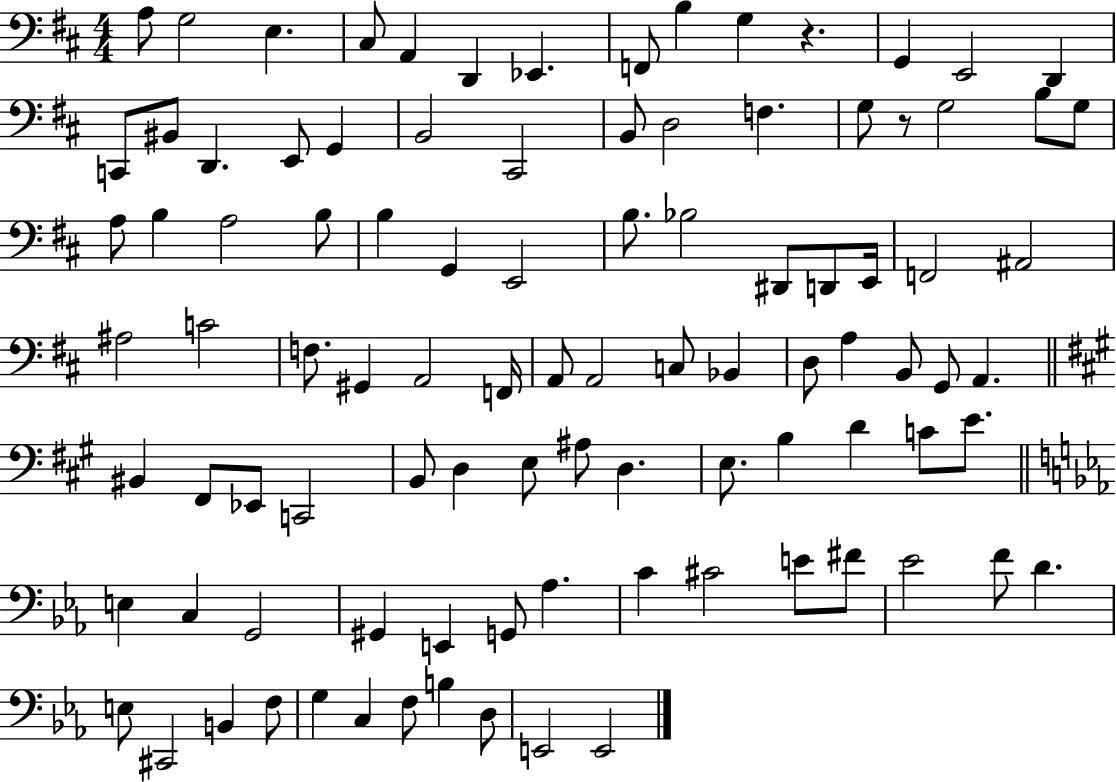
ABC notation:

X:1
T:
M:4/4
L:1/8
K:D clef=bass
A, G,4 E,3 | C, A,,2 D,,2 _E,,3 | =F,, B,2 G,2 z3 | G,,2 E,,4 D,,2 |
=C,, ^B,, D,,3 E,, G,,2 | B,,4 C,,4 | B,, D,4 =F,3 | G, z G,4 B, G, |
A, B,2 A,4 B, | B,2 G,,2 E,,4 | B,3/2 _B,4 ^D,, =D,, E,,/2 | =F,,4 ^A,,4 |
^A,4 =C4 | =F,3/2 ^G,,2 A,,4 =F,,/2 | A,, A,,4 =C, _B,,2 | D, A,2 B,, G,, A,,3 ||
K:A clef=bass
^B,,2 F,, _E,, =C,,4 | B,, D,2 E, ^A, D,3 | E,3/2 B,2 D2 =C E3/2 ||
K:Eb clef=bass
=E,2 C,2 G,,4 | ^G,,2 =E,,2 =G,, A,3 | C2 ^C4 =E ^F | E4 F D3 |
=E, ^C,,4 =B,,2 F, | G,2 C,2 F, =B,2 D, | =E,,4 =E,,4 |]